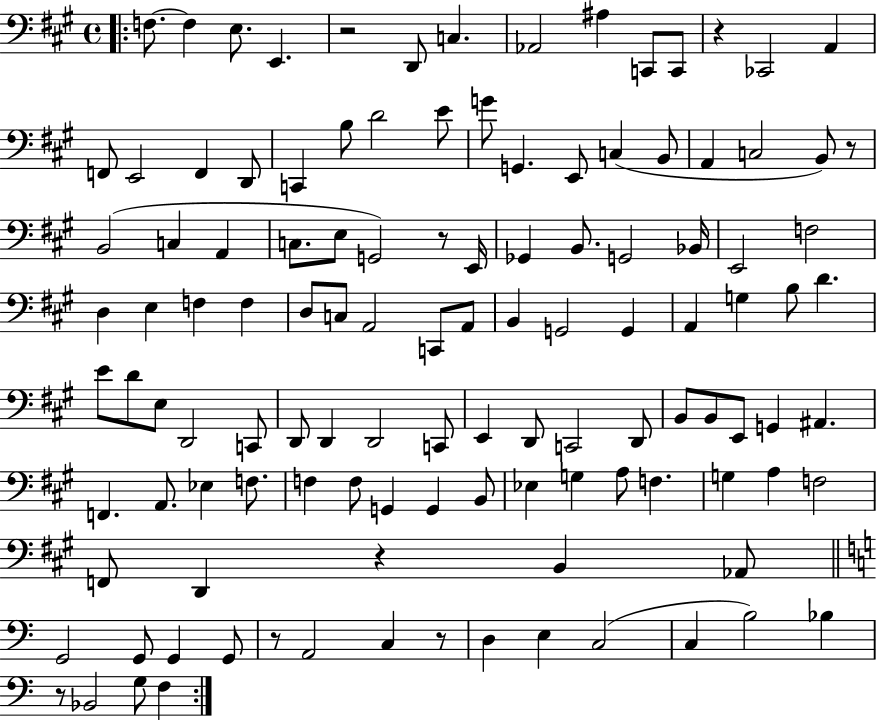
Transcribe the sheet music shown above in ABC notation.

X:1
T:
M:C
L:1/8
K:A clef=bass
|: =F,3/2- =F,2 E,3/2 E,,3 | z4 D,, =C,3 | _A,,4 ^A,2 =C,, =C,, | z2 _C,,4 A,,2 |
=F,, E,,4 =F,,2 D,, | =C,,2 B, D4 E | =G =G,,3 E,, (=C,2 B,, | A,,2 =C,4 B,,) z |
(B,,4 =C,2 A,,2 | =C,3/2 E, =G,,4) z E,,/2 | _G,,2 B,,3/2 =G,,4 _B,,/2 | E,,4 =F,4 |
D,2 E,2 =F,2 =F,2 | D, =C, A,,4 =C,, A,, | B,,2 =G,,4 =G,,2 | A,,2 =G,2 B, D3 |
E D E, D,,4 =C,, | D,, D,,2 D,,4 =C,, | E,,2 D,, =C,,4 D,, | B,, B,, E,, =G,,2 ^A,,3 |
=F,,3 A,,3/2 _E,2 =F,3/2 | =F,2 =F, =G,,2 =G,,2 B,, | _E,2 =G,2 A, =F,3 | =G,2 A,2 =F,4 |
=F,, D,,2 z2 B,,2 _A,, ||
K:C clef=bass
G,,4 G,, G,,2 G,, | z A,,4 C,2 z | D,2 E,2 (C,4 | C,2 B,4) _B,2 |
z _B,,4 G, F,2 :|